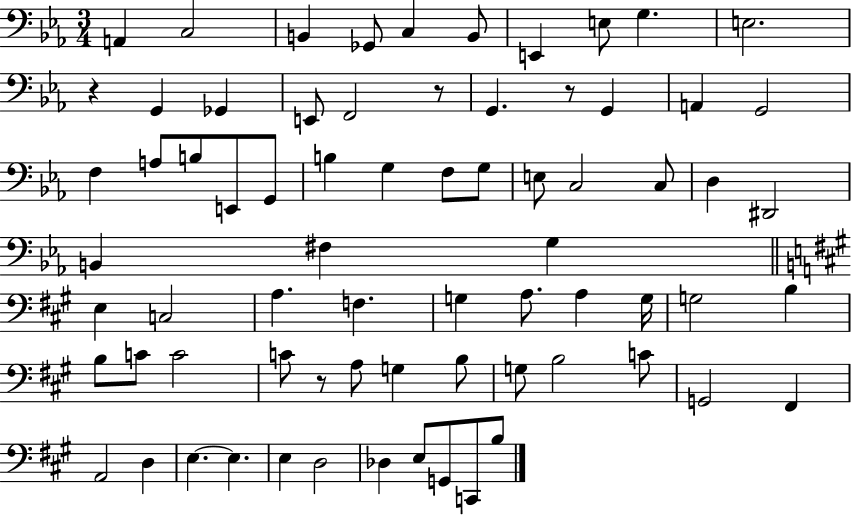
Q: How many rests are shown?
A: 4